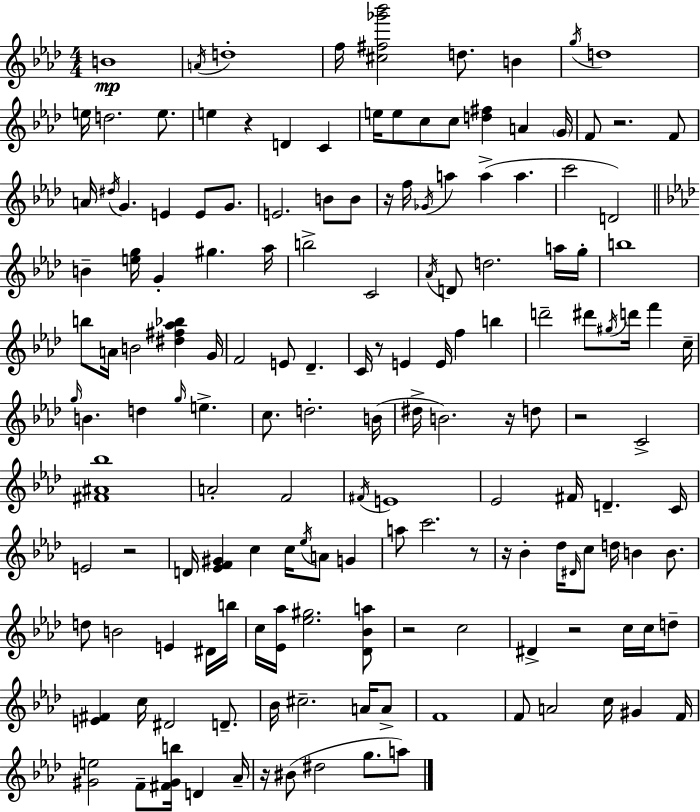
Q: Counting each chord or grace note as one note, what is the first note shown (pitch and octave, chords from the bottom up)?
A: B4